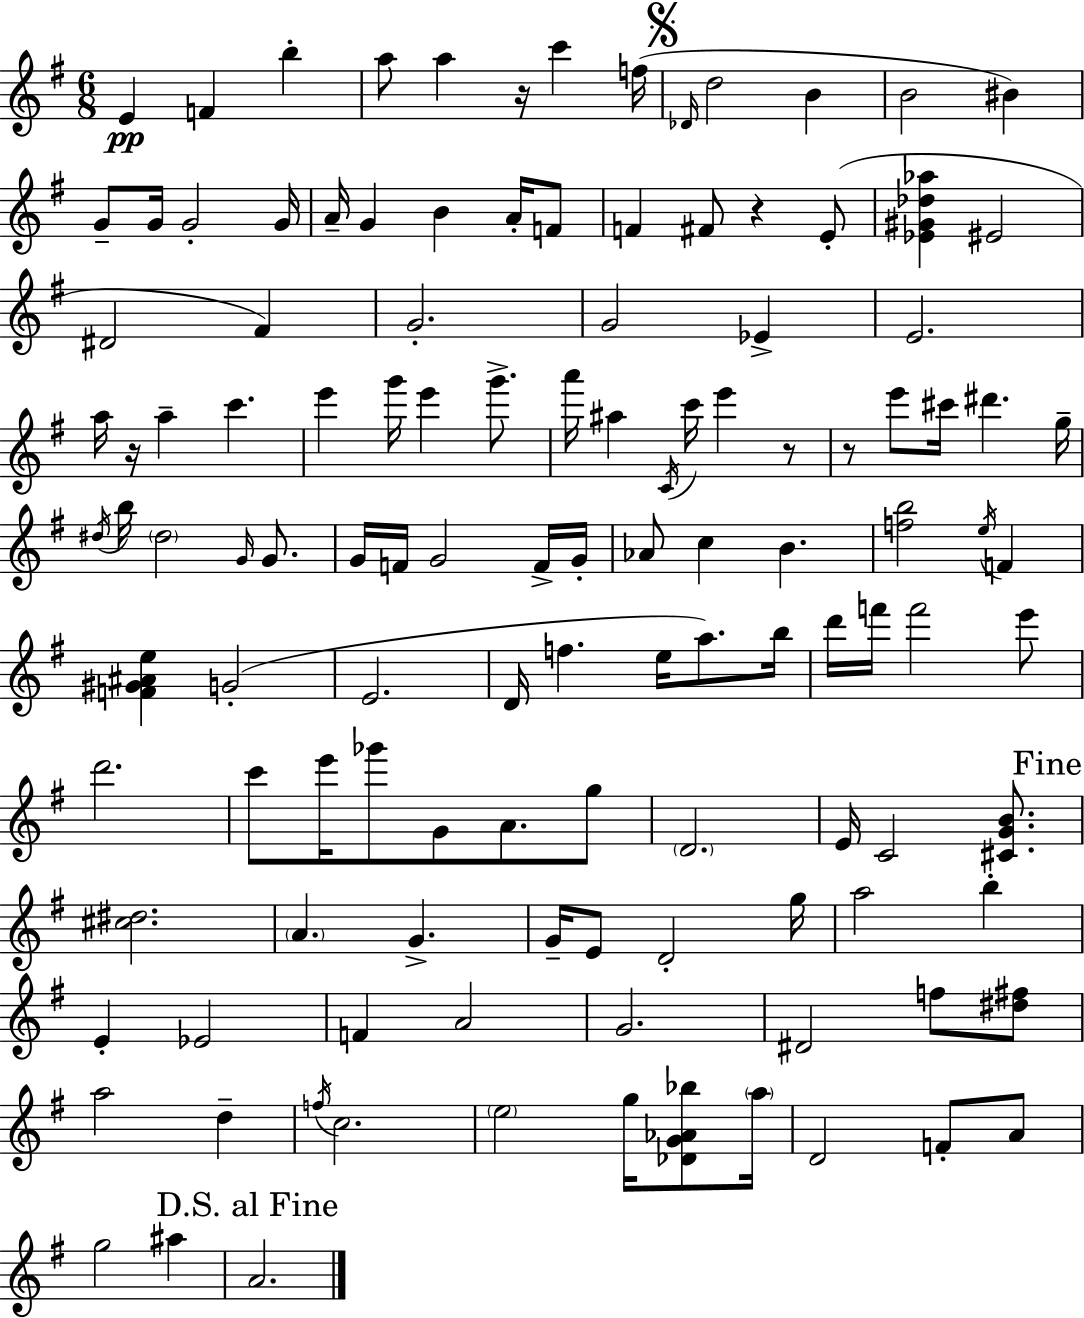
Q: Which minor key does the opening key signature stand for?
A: E minor